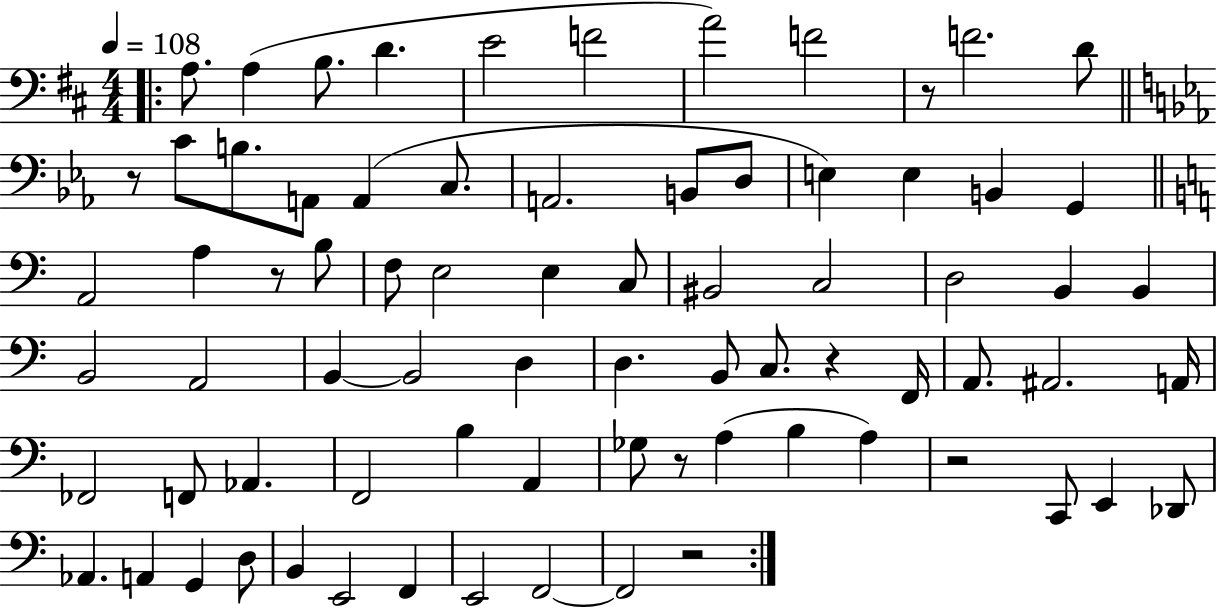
A3/e. A3/q B3/e. D4/q. E4/h F4/h A4/h F4/h R/e F4/h. D4/e R/e C4/e B3/e. A2/e A2/q C3/e. A2/h. B2/e D3/e E3/q E3/q B2/q G2/q A2/h A3/q R/e B3/e F3/e E3/h E3/q C3/e B#2/h C3/h D3/h B2/q B2/q B2/h A2/h B2/q B2/h D3/q D3/q. B2/e C3/e. R/q F2/s A2/e. A#2/h. A2/s Fb2/h F2/e Ab2/q. F2/h B3/q A2/q Gb3/e R/e A3/q B3/q A3/q R/h C2/e E2/q Db2/e Ab2/q. A2/q G2/q D3/e B2/q E2/h F2/q E2/h F2/h F2/h R/h